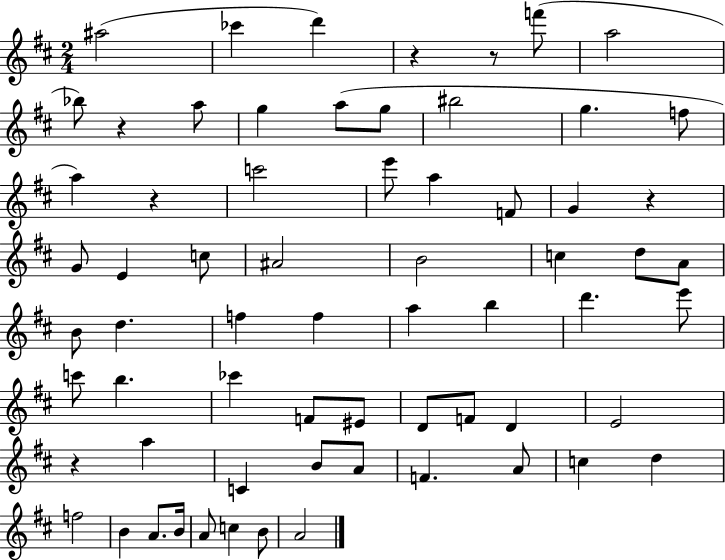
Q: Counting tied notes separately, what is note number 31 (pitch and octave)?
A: F5